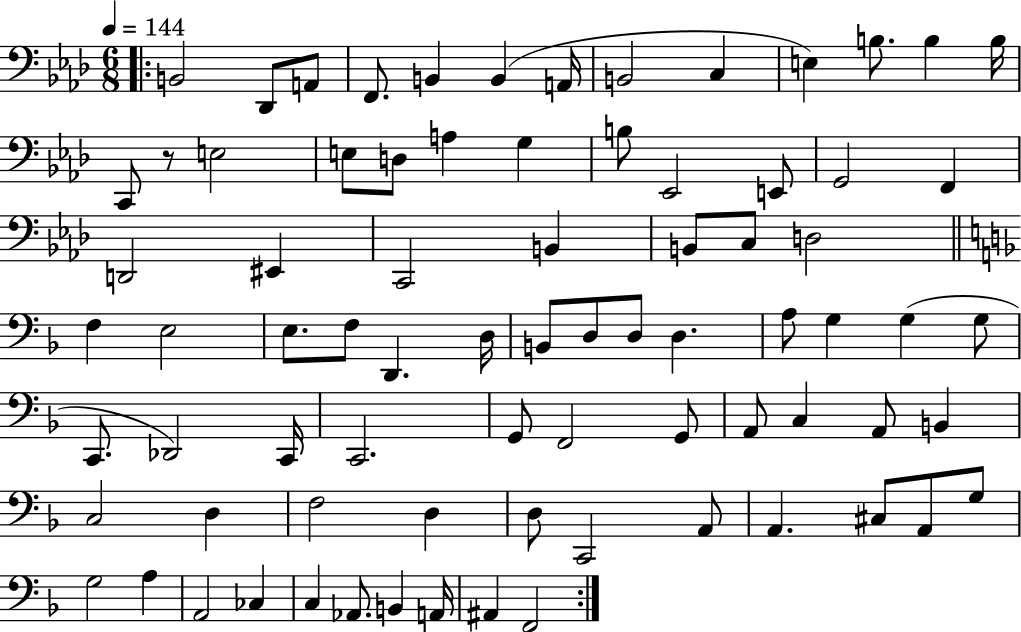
{
  \clef bass
  \numericTimeSignature
  \time 6/8
  \key aes \major
  \tempo 4 = 144
  \repeat volta 2 { \bar ".|:" b,2 des,8 a,8 | f,8. b,4 b,4( a,16 | b,2 c4 | e4) b8. b4 b16 | \break c,8 r8 e2 | e8 d8 a4 g4 | b8 ees,2 e,8 | g,2 f,4 | \break d,2 eis,4 | c,2 b,4 | b,8 c8 d2 | \bar "||" \break \key d \minor f4 e2 | e8. f8 d,4. d16 | b,8 d8 d8 d4. | a8 g4 g4( g8 | \break c,8. des,2) c,16 | c,2. | g,8 f,2 g,8 | a,8 c4 a,8 b,4 | \break c2 d4 | f2 d4 | d8 c,2 a,8 | a,4. cis8 a,8 g8 | \break g2 a4 | a,2 ces4 | c4 aes,8. b,4 a,16 | ais,4 f,2 | \break }
}